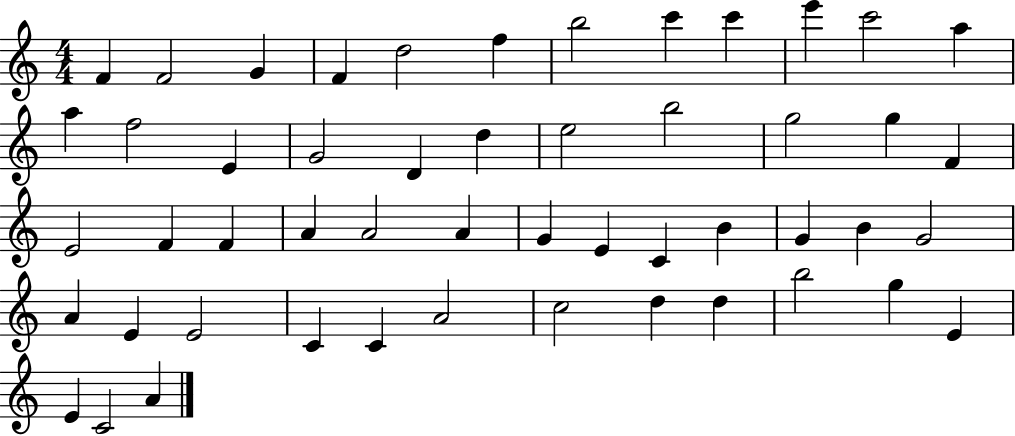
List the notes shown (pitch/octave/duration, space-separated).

F4/q F4/h G4/q F4/q D5/h F5/q B5/h C6/q C6/q E6/q C6/h A5/q A5/q F5/h E4/q G4/h D4/q D5/q E5/h B5/h G5/h G5/q F4/q E4/h F4/q F4/q A4/q A4/h A4/q G4/q E4/q C4/q B4/q G4/q B4/q G4/h A4/q E4/q E4/h C4/q C4/q A4/h C5/h D5/q D5/q B5/h G5/q E4/q E4/q C4/h A4/q